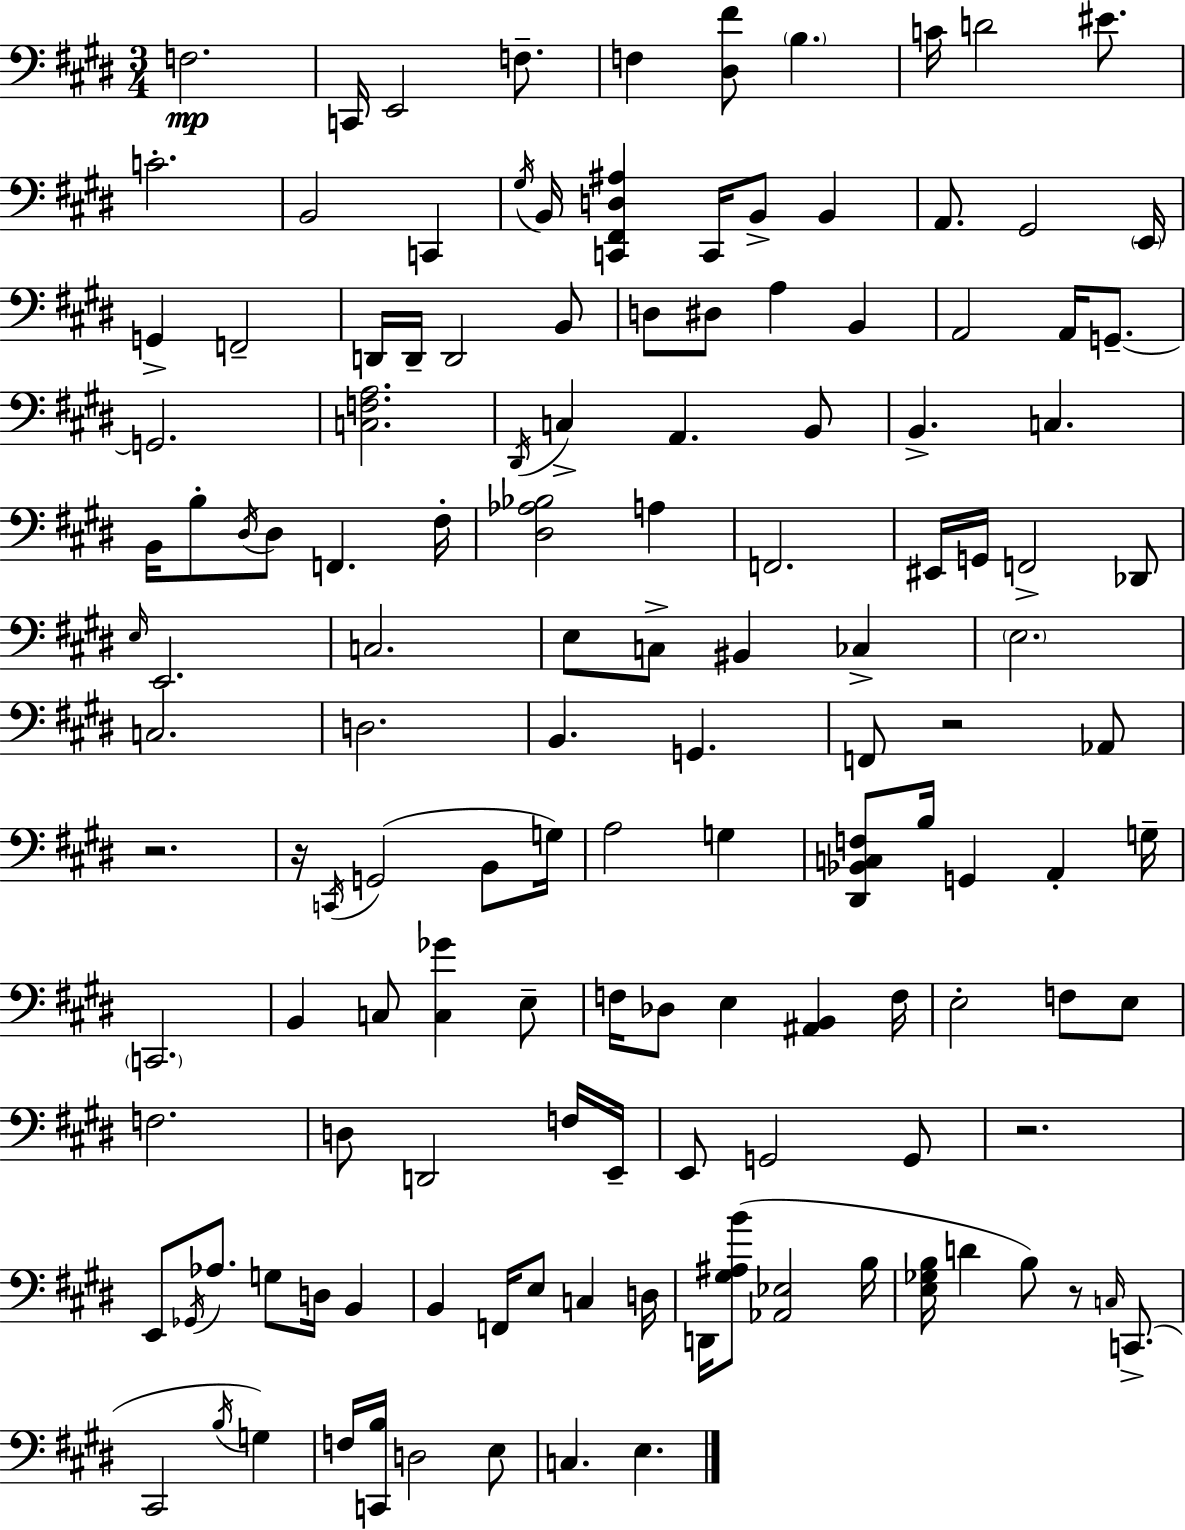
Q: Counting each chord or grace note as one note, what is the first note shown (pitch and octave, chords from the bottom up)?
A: F3